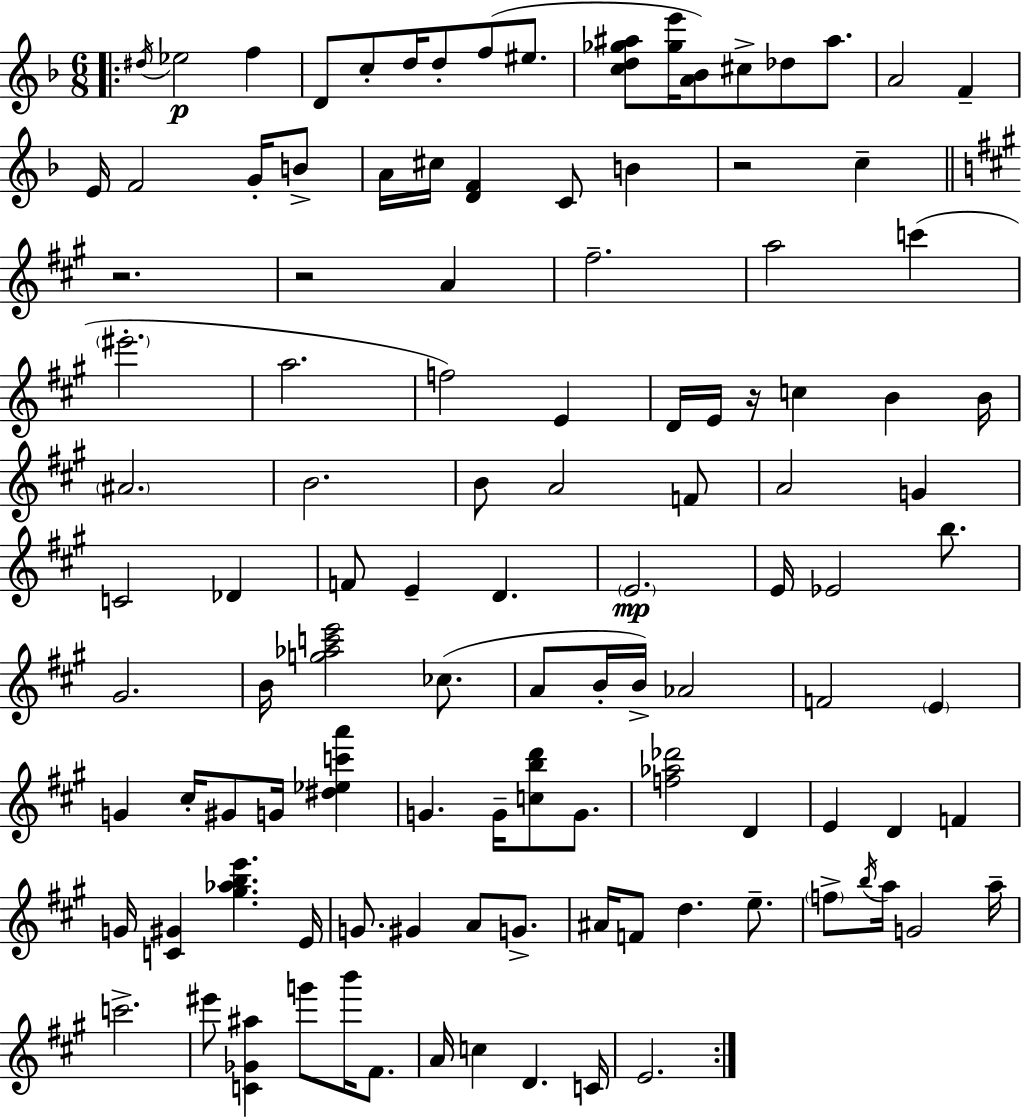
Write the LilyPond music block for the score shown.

{
  \clef treble
  \numericTimeSignature
  \time 6/8
  \key f \major
  \repeat volta 2 { \bar ".|:" \acciaccatura { dis''16 }\p ees''2 f''4 | d'8 c''8-. d''16 d''8-. f''8( eis''8. | <c'' d'' ges'' ais''>8 <ges'' e'''>16 <a' bes'>8) cis''8-> des''8 ais''8. | a'2 f'4-- | \break e'16 f'2 g'16-. b'8-> | a'16 cis''16 <d' f'>4 c'8 b'4 | r2 c''4-- | \bar "||" \break \key a \major r2. | r2 a'4 | fis''2.-- | a''2 c'''4( | \break \parenthesize eis'''2.-. | a''2. | f''2) e'4 | d'16 e'16 r16 c''4 b'4 b'16 | \break \parenthesize ais'2. | b'2. | b'8 a'2 f'8 | a'2 g'4 | \break c'2 des'4 | f'8 e'4-- d'4. | \parenthesize e'2.\mp | e'16 ees'2 b''8. | \break gis'2. | b'16 <g'' aes'' c''' e'''>2 ces''8.( | a'8 b'16-. b'16->) aes'2 | f'2 \parenthesize e'4 | \break g'4 cis''16-. gis'8 g'16 <dis'' ees'' c''' a'''>4 | g'4. g'16-- <c'' b'' d'''>8 g'8. | <f'' aes'' des'''>2 d'4 | e'4 d'4 f'4 | \break g'16 <c' gis'>4 <gis'' aes'' b'' e'''>4. e'16 | g'8. gis'4 a'8 g'8.-> | ais'16 f'8 d''4. e''8.-- | \parenthesize f''8-> \acciaccatura { b''16 } a''16 g'2 a''16-- | \break c'''2.-> | eis'''8 <c' ges' ais''>4 g'''8 b'''16 fis'8. | a'16 c''4 d'4. c'16 | e'2. | \break }
}